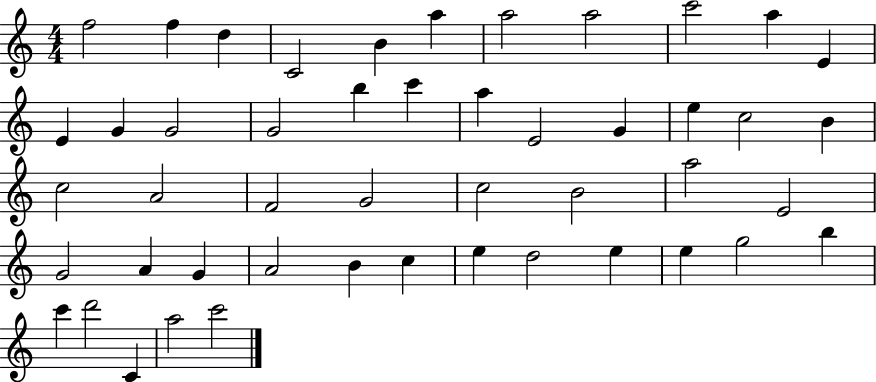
F5/h F5/q D5/q C4/h B4/q A5/q A5/h A5/h C6/h A5/q E4/q E4/q G4/q G4/h G4/h B5/q C6/q A5/q E4/h G4/q E5/q C5/h B4/q C5/h A4/h F4/h G4/h C5/h B4/h A5/h E4/h G4/h A4/q G4/q A4/h B4/q C5/q E5/q D5/h E5/q E5/q G5/h B5/q C6/q D6/h C4/q A5/h C6/h